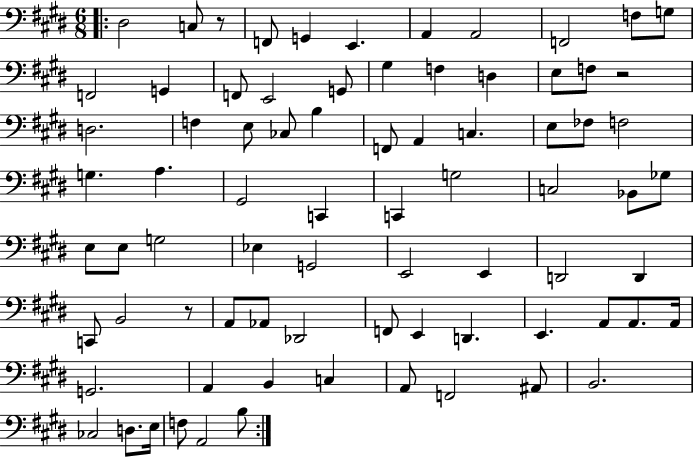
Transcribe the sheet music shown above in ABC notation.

X:1
T:
M:6/8
L:1/8
K:E clef=bass
|: D,4 =C, z | =F,, =G,,2 E,,3 | A,,2 A,,4 | =F,,4 =F, =G, |
=F,,4 =G,,2 | =F,, E,,4 =G,, | G,2 =F,2 =D,2 | E, =F, z4 |
=D,6 | =F,2 E, _C, B,2 | =F,, A,,2 =C,3 | E, _F, =F,4 |
=G,3 A,3 | G,,4 =C,,2 | =C,,2 =G,4 | =C,4 _B,, _G, |
E, E, =G,4 | _E,2 =G,,4 | E,,4 E,,2 | =D,,4 =D,,2 |
=C,, B,,4 z | A,, _A,, _D,,4 | =F,, E,,2 =D,,3 | E,,3 A,, A,,3/2 A,,/2 |
=G,,6 | A,,2 B,,2 =C,2 | A,, =F,,4 ^A,, | B,,6 |
_C,4 =D,3/2 E,/2 | =F, A,,4 B, :|